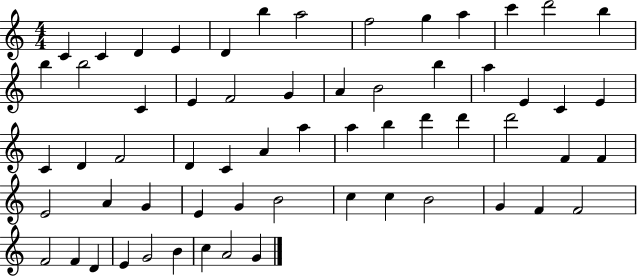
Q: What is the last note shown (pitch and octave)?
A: G4